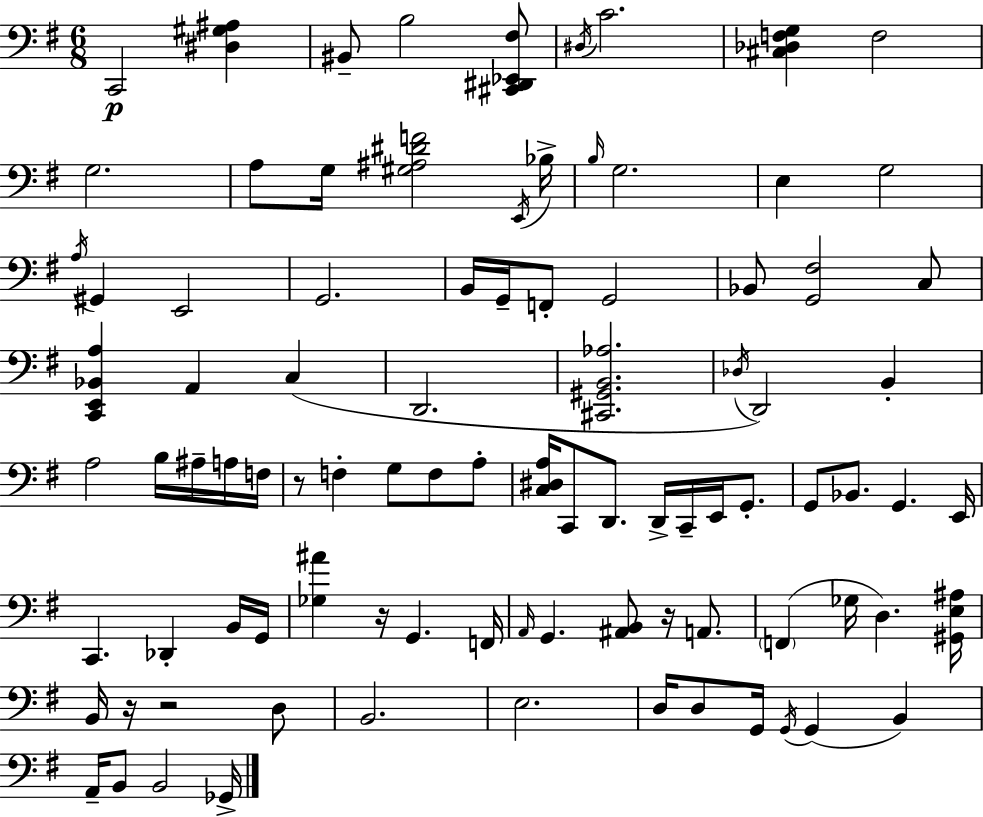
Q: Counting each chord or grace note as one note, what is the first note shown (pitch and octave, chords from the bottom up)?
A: C2